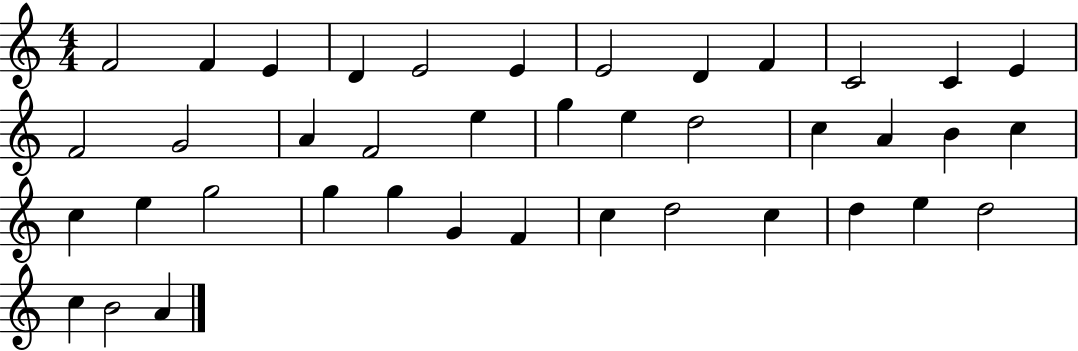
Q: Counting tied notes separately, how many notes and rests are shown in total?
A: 40